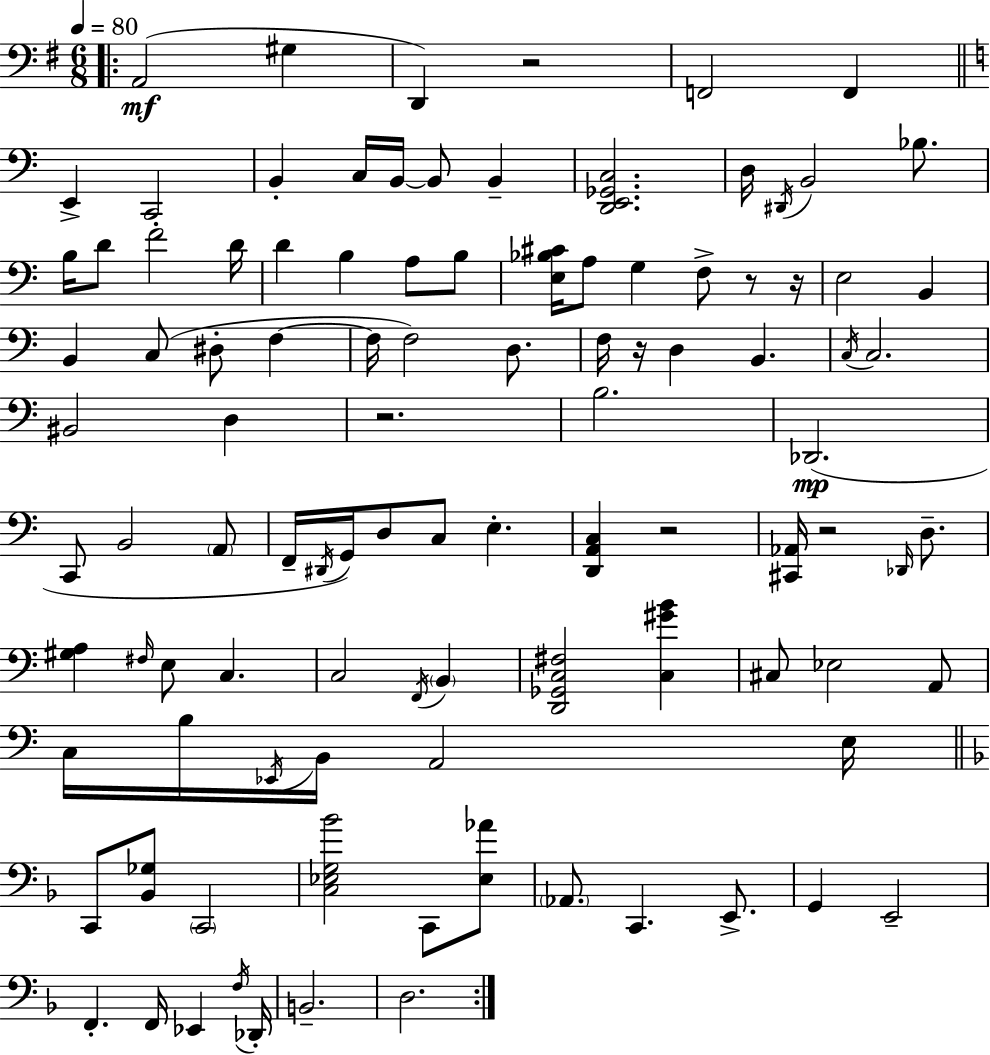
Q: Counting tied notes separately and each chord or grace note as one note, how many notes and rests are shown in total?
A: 103